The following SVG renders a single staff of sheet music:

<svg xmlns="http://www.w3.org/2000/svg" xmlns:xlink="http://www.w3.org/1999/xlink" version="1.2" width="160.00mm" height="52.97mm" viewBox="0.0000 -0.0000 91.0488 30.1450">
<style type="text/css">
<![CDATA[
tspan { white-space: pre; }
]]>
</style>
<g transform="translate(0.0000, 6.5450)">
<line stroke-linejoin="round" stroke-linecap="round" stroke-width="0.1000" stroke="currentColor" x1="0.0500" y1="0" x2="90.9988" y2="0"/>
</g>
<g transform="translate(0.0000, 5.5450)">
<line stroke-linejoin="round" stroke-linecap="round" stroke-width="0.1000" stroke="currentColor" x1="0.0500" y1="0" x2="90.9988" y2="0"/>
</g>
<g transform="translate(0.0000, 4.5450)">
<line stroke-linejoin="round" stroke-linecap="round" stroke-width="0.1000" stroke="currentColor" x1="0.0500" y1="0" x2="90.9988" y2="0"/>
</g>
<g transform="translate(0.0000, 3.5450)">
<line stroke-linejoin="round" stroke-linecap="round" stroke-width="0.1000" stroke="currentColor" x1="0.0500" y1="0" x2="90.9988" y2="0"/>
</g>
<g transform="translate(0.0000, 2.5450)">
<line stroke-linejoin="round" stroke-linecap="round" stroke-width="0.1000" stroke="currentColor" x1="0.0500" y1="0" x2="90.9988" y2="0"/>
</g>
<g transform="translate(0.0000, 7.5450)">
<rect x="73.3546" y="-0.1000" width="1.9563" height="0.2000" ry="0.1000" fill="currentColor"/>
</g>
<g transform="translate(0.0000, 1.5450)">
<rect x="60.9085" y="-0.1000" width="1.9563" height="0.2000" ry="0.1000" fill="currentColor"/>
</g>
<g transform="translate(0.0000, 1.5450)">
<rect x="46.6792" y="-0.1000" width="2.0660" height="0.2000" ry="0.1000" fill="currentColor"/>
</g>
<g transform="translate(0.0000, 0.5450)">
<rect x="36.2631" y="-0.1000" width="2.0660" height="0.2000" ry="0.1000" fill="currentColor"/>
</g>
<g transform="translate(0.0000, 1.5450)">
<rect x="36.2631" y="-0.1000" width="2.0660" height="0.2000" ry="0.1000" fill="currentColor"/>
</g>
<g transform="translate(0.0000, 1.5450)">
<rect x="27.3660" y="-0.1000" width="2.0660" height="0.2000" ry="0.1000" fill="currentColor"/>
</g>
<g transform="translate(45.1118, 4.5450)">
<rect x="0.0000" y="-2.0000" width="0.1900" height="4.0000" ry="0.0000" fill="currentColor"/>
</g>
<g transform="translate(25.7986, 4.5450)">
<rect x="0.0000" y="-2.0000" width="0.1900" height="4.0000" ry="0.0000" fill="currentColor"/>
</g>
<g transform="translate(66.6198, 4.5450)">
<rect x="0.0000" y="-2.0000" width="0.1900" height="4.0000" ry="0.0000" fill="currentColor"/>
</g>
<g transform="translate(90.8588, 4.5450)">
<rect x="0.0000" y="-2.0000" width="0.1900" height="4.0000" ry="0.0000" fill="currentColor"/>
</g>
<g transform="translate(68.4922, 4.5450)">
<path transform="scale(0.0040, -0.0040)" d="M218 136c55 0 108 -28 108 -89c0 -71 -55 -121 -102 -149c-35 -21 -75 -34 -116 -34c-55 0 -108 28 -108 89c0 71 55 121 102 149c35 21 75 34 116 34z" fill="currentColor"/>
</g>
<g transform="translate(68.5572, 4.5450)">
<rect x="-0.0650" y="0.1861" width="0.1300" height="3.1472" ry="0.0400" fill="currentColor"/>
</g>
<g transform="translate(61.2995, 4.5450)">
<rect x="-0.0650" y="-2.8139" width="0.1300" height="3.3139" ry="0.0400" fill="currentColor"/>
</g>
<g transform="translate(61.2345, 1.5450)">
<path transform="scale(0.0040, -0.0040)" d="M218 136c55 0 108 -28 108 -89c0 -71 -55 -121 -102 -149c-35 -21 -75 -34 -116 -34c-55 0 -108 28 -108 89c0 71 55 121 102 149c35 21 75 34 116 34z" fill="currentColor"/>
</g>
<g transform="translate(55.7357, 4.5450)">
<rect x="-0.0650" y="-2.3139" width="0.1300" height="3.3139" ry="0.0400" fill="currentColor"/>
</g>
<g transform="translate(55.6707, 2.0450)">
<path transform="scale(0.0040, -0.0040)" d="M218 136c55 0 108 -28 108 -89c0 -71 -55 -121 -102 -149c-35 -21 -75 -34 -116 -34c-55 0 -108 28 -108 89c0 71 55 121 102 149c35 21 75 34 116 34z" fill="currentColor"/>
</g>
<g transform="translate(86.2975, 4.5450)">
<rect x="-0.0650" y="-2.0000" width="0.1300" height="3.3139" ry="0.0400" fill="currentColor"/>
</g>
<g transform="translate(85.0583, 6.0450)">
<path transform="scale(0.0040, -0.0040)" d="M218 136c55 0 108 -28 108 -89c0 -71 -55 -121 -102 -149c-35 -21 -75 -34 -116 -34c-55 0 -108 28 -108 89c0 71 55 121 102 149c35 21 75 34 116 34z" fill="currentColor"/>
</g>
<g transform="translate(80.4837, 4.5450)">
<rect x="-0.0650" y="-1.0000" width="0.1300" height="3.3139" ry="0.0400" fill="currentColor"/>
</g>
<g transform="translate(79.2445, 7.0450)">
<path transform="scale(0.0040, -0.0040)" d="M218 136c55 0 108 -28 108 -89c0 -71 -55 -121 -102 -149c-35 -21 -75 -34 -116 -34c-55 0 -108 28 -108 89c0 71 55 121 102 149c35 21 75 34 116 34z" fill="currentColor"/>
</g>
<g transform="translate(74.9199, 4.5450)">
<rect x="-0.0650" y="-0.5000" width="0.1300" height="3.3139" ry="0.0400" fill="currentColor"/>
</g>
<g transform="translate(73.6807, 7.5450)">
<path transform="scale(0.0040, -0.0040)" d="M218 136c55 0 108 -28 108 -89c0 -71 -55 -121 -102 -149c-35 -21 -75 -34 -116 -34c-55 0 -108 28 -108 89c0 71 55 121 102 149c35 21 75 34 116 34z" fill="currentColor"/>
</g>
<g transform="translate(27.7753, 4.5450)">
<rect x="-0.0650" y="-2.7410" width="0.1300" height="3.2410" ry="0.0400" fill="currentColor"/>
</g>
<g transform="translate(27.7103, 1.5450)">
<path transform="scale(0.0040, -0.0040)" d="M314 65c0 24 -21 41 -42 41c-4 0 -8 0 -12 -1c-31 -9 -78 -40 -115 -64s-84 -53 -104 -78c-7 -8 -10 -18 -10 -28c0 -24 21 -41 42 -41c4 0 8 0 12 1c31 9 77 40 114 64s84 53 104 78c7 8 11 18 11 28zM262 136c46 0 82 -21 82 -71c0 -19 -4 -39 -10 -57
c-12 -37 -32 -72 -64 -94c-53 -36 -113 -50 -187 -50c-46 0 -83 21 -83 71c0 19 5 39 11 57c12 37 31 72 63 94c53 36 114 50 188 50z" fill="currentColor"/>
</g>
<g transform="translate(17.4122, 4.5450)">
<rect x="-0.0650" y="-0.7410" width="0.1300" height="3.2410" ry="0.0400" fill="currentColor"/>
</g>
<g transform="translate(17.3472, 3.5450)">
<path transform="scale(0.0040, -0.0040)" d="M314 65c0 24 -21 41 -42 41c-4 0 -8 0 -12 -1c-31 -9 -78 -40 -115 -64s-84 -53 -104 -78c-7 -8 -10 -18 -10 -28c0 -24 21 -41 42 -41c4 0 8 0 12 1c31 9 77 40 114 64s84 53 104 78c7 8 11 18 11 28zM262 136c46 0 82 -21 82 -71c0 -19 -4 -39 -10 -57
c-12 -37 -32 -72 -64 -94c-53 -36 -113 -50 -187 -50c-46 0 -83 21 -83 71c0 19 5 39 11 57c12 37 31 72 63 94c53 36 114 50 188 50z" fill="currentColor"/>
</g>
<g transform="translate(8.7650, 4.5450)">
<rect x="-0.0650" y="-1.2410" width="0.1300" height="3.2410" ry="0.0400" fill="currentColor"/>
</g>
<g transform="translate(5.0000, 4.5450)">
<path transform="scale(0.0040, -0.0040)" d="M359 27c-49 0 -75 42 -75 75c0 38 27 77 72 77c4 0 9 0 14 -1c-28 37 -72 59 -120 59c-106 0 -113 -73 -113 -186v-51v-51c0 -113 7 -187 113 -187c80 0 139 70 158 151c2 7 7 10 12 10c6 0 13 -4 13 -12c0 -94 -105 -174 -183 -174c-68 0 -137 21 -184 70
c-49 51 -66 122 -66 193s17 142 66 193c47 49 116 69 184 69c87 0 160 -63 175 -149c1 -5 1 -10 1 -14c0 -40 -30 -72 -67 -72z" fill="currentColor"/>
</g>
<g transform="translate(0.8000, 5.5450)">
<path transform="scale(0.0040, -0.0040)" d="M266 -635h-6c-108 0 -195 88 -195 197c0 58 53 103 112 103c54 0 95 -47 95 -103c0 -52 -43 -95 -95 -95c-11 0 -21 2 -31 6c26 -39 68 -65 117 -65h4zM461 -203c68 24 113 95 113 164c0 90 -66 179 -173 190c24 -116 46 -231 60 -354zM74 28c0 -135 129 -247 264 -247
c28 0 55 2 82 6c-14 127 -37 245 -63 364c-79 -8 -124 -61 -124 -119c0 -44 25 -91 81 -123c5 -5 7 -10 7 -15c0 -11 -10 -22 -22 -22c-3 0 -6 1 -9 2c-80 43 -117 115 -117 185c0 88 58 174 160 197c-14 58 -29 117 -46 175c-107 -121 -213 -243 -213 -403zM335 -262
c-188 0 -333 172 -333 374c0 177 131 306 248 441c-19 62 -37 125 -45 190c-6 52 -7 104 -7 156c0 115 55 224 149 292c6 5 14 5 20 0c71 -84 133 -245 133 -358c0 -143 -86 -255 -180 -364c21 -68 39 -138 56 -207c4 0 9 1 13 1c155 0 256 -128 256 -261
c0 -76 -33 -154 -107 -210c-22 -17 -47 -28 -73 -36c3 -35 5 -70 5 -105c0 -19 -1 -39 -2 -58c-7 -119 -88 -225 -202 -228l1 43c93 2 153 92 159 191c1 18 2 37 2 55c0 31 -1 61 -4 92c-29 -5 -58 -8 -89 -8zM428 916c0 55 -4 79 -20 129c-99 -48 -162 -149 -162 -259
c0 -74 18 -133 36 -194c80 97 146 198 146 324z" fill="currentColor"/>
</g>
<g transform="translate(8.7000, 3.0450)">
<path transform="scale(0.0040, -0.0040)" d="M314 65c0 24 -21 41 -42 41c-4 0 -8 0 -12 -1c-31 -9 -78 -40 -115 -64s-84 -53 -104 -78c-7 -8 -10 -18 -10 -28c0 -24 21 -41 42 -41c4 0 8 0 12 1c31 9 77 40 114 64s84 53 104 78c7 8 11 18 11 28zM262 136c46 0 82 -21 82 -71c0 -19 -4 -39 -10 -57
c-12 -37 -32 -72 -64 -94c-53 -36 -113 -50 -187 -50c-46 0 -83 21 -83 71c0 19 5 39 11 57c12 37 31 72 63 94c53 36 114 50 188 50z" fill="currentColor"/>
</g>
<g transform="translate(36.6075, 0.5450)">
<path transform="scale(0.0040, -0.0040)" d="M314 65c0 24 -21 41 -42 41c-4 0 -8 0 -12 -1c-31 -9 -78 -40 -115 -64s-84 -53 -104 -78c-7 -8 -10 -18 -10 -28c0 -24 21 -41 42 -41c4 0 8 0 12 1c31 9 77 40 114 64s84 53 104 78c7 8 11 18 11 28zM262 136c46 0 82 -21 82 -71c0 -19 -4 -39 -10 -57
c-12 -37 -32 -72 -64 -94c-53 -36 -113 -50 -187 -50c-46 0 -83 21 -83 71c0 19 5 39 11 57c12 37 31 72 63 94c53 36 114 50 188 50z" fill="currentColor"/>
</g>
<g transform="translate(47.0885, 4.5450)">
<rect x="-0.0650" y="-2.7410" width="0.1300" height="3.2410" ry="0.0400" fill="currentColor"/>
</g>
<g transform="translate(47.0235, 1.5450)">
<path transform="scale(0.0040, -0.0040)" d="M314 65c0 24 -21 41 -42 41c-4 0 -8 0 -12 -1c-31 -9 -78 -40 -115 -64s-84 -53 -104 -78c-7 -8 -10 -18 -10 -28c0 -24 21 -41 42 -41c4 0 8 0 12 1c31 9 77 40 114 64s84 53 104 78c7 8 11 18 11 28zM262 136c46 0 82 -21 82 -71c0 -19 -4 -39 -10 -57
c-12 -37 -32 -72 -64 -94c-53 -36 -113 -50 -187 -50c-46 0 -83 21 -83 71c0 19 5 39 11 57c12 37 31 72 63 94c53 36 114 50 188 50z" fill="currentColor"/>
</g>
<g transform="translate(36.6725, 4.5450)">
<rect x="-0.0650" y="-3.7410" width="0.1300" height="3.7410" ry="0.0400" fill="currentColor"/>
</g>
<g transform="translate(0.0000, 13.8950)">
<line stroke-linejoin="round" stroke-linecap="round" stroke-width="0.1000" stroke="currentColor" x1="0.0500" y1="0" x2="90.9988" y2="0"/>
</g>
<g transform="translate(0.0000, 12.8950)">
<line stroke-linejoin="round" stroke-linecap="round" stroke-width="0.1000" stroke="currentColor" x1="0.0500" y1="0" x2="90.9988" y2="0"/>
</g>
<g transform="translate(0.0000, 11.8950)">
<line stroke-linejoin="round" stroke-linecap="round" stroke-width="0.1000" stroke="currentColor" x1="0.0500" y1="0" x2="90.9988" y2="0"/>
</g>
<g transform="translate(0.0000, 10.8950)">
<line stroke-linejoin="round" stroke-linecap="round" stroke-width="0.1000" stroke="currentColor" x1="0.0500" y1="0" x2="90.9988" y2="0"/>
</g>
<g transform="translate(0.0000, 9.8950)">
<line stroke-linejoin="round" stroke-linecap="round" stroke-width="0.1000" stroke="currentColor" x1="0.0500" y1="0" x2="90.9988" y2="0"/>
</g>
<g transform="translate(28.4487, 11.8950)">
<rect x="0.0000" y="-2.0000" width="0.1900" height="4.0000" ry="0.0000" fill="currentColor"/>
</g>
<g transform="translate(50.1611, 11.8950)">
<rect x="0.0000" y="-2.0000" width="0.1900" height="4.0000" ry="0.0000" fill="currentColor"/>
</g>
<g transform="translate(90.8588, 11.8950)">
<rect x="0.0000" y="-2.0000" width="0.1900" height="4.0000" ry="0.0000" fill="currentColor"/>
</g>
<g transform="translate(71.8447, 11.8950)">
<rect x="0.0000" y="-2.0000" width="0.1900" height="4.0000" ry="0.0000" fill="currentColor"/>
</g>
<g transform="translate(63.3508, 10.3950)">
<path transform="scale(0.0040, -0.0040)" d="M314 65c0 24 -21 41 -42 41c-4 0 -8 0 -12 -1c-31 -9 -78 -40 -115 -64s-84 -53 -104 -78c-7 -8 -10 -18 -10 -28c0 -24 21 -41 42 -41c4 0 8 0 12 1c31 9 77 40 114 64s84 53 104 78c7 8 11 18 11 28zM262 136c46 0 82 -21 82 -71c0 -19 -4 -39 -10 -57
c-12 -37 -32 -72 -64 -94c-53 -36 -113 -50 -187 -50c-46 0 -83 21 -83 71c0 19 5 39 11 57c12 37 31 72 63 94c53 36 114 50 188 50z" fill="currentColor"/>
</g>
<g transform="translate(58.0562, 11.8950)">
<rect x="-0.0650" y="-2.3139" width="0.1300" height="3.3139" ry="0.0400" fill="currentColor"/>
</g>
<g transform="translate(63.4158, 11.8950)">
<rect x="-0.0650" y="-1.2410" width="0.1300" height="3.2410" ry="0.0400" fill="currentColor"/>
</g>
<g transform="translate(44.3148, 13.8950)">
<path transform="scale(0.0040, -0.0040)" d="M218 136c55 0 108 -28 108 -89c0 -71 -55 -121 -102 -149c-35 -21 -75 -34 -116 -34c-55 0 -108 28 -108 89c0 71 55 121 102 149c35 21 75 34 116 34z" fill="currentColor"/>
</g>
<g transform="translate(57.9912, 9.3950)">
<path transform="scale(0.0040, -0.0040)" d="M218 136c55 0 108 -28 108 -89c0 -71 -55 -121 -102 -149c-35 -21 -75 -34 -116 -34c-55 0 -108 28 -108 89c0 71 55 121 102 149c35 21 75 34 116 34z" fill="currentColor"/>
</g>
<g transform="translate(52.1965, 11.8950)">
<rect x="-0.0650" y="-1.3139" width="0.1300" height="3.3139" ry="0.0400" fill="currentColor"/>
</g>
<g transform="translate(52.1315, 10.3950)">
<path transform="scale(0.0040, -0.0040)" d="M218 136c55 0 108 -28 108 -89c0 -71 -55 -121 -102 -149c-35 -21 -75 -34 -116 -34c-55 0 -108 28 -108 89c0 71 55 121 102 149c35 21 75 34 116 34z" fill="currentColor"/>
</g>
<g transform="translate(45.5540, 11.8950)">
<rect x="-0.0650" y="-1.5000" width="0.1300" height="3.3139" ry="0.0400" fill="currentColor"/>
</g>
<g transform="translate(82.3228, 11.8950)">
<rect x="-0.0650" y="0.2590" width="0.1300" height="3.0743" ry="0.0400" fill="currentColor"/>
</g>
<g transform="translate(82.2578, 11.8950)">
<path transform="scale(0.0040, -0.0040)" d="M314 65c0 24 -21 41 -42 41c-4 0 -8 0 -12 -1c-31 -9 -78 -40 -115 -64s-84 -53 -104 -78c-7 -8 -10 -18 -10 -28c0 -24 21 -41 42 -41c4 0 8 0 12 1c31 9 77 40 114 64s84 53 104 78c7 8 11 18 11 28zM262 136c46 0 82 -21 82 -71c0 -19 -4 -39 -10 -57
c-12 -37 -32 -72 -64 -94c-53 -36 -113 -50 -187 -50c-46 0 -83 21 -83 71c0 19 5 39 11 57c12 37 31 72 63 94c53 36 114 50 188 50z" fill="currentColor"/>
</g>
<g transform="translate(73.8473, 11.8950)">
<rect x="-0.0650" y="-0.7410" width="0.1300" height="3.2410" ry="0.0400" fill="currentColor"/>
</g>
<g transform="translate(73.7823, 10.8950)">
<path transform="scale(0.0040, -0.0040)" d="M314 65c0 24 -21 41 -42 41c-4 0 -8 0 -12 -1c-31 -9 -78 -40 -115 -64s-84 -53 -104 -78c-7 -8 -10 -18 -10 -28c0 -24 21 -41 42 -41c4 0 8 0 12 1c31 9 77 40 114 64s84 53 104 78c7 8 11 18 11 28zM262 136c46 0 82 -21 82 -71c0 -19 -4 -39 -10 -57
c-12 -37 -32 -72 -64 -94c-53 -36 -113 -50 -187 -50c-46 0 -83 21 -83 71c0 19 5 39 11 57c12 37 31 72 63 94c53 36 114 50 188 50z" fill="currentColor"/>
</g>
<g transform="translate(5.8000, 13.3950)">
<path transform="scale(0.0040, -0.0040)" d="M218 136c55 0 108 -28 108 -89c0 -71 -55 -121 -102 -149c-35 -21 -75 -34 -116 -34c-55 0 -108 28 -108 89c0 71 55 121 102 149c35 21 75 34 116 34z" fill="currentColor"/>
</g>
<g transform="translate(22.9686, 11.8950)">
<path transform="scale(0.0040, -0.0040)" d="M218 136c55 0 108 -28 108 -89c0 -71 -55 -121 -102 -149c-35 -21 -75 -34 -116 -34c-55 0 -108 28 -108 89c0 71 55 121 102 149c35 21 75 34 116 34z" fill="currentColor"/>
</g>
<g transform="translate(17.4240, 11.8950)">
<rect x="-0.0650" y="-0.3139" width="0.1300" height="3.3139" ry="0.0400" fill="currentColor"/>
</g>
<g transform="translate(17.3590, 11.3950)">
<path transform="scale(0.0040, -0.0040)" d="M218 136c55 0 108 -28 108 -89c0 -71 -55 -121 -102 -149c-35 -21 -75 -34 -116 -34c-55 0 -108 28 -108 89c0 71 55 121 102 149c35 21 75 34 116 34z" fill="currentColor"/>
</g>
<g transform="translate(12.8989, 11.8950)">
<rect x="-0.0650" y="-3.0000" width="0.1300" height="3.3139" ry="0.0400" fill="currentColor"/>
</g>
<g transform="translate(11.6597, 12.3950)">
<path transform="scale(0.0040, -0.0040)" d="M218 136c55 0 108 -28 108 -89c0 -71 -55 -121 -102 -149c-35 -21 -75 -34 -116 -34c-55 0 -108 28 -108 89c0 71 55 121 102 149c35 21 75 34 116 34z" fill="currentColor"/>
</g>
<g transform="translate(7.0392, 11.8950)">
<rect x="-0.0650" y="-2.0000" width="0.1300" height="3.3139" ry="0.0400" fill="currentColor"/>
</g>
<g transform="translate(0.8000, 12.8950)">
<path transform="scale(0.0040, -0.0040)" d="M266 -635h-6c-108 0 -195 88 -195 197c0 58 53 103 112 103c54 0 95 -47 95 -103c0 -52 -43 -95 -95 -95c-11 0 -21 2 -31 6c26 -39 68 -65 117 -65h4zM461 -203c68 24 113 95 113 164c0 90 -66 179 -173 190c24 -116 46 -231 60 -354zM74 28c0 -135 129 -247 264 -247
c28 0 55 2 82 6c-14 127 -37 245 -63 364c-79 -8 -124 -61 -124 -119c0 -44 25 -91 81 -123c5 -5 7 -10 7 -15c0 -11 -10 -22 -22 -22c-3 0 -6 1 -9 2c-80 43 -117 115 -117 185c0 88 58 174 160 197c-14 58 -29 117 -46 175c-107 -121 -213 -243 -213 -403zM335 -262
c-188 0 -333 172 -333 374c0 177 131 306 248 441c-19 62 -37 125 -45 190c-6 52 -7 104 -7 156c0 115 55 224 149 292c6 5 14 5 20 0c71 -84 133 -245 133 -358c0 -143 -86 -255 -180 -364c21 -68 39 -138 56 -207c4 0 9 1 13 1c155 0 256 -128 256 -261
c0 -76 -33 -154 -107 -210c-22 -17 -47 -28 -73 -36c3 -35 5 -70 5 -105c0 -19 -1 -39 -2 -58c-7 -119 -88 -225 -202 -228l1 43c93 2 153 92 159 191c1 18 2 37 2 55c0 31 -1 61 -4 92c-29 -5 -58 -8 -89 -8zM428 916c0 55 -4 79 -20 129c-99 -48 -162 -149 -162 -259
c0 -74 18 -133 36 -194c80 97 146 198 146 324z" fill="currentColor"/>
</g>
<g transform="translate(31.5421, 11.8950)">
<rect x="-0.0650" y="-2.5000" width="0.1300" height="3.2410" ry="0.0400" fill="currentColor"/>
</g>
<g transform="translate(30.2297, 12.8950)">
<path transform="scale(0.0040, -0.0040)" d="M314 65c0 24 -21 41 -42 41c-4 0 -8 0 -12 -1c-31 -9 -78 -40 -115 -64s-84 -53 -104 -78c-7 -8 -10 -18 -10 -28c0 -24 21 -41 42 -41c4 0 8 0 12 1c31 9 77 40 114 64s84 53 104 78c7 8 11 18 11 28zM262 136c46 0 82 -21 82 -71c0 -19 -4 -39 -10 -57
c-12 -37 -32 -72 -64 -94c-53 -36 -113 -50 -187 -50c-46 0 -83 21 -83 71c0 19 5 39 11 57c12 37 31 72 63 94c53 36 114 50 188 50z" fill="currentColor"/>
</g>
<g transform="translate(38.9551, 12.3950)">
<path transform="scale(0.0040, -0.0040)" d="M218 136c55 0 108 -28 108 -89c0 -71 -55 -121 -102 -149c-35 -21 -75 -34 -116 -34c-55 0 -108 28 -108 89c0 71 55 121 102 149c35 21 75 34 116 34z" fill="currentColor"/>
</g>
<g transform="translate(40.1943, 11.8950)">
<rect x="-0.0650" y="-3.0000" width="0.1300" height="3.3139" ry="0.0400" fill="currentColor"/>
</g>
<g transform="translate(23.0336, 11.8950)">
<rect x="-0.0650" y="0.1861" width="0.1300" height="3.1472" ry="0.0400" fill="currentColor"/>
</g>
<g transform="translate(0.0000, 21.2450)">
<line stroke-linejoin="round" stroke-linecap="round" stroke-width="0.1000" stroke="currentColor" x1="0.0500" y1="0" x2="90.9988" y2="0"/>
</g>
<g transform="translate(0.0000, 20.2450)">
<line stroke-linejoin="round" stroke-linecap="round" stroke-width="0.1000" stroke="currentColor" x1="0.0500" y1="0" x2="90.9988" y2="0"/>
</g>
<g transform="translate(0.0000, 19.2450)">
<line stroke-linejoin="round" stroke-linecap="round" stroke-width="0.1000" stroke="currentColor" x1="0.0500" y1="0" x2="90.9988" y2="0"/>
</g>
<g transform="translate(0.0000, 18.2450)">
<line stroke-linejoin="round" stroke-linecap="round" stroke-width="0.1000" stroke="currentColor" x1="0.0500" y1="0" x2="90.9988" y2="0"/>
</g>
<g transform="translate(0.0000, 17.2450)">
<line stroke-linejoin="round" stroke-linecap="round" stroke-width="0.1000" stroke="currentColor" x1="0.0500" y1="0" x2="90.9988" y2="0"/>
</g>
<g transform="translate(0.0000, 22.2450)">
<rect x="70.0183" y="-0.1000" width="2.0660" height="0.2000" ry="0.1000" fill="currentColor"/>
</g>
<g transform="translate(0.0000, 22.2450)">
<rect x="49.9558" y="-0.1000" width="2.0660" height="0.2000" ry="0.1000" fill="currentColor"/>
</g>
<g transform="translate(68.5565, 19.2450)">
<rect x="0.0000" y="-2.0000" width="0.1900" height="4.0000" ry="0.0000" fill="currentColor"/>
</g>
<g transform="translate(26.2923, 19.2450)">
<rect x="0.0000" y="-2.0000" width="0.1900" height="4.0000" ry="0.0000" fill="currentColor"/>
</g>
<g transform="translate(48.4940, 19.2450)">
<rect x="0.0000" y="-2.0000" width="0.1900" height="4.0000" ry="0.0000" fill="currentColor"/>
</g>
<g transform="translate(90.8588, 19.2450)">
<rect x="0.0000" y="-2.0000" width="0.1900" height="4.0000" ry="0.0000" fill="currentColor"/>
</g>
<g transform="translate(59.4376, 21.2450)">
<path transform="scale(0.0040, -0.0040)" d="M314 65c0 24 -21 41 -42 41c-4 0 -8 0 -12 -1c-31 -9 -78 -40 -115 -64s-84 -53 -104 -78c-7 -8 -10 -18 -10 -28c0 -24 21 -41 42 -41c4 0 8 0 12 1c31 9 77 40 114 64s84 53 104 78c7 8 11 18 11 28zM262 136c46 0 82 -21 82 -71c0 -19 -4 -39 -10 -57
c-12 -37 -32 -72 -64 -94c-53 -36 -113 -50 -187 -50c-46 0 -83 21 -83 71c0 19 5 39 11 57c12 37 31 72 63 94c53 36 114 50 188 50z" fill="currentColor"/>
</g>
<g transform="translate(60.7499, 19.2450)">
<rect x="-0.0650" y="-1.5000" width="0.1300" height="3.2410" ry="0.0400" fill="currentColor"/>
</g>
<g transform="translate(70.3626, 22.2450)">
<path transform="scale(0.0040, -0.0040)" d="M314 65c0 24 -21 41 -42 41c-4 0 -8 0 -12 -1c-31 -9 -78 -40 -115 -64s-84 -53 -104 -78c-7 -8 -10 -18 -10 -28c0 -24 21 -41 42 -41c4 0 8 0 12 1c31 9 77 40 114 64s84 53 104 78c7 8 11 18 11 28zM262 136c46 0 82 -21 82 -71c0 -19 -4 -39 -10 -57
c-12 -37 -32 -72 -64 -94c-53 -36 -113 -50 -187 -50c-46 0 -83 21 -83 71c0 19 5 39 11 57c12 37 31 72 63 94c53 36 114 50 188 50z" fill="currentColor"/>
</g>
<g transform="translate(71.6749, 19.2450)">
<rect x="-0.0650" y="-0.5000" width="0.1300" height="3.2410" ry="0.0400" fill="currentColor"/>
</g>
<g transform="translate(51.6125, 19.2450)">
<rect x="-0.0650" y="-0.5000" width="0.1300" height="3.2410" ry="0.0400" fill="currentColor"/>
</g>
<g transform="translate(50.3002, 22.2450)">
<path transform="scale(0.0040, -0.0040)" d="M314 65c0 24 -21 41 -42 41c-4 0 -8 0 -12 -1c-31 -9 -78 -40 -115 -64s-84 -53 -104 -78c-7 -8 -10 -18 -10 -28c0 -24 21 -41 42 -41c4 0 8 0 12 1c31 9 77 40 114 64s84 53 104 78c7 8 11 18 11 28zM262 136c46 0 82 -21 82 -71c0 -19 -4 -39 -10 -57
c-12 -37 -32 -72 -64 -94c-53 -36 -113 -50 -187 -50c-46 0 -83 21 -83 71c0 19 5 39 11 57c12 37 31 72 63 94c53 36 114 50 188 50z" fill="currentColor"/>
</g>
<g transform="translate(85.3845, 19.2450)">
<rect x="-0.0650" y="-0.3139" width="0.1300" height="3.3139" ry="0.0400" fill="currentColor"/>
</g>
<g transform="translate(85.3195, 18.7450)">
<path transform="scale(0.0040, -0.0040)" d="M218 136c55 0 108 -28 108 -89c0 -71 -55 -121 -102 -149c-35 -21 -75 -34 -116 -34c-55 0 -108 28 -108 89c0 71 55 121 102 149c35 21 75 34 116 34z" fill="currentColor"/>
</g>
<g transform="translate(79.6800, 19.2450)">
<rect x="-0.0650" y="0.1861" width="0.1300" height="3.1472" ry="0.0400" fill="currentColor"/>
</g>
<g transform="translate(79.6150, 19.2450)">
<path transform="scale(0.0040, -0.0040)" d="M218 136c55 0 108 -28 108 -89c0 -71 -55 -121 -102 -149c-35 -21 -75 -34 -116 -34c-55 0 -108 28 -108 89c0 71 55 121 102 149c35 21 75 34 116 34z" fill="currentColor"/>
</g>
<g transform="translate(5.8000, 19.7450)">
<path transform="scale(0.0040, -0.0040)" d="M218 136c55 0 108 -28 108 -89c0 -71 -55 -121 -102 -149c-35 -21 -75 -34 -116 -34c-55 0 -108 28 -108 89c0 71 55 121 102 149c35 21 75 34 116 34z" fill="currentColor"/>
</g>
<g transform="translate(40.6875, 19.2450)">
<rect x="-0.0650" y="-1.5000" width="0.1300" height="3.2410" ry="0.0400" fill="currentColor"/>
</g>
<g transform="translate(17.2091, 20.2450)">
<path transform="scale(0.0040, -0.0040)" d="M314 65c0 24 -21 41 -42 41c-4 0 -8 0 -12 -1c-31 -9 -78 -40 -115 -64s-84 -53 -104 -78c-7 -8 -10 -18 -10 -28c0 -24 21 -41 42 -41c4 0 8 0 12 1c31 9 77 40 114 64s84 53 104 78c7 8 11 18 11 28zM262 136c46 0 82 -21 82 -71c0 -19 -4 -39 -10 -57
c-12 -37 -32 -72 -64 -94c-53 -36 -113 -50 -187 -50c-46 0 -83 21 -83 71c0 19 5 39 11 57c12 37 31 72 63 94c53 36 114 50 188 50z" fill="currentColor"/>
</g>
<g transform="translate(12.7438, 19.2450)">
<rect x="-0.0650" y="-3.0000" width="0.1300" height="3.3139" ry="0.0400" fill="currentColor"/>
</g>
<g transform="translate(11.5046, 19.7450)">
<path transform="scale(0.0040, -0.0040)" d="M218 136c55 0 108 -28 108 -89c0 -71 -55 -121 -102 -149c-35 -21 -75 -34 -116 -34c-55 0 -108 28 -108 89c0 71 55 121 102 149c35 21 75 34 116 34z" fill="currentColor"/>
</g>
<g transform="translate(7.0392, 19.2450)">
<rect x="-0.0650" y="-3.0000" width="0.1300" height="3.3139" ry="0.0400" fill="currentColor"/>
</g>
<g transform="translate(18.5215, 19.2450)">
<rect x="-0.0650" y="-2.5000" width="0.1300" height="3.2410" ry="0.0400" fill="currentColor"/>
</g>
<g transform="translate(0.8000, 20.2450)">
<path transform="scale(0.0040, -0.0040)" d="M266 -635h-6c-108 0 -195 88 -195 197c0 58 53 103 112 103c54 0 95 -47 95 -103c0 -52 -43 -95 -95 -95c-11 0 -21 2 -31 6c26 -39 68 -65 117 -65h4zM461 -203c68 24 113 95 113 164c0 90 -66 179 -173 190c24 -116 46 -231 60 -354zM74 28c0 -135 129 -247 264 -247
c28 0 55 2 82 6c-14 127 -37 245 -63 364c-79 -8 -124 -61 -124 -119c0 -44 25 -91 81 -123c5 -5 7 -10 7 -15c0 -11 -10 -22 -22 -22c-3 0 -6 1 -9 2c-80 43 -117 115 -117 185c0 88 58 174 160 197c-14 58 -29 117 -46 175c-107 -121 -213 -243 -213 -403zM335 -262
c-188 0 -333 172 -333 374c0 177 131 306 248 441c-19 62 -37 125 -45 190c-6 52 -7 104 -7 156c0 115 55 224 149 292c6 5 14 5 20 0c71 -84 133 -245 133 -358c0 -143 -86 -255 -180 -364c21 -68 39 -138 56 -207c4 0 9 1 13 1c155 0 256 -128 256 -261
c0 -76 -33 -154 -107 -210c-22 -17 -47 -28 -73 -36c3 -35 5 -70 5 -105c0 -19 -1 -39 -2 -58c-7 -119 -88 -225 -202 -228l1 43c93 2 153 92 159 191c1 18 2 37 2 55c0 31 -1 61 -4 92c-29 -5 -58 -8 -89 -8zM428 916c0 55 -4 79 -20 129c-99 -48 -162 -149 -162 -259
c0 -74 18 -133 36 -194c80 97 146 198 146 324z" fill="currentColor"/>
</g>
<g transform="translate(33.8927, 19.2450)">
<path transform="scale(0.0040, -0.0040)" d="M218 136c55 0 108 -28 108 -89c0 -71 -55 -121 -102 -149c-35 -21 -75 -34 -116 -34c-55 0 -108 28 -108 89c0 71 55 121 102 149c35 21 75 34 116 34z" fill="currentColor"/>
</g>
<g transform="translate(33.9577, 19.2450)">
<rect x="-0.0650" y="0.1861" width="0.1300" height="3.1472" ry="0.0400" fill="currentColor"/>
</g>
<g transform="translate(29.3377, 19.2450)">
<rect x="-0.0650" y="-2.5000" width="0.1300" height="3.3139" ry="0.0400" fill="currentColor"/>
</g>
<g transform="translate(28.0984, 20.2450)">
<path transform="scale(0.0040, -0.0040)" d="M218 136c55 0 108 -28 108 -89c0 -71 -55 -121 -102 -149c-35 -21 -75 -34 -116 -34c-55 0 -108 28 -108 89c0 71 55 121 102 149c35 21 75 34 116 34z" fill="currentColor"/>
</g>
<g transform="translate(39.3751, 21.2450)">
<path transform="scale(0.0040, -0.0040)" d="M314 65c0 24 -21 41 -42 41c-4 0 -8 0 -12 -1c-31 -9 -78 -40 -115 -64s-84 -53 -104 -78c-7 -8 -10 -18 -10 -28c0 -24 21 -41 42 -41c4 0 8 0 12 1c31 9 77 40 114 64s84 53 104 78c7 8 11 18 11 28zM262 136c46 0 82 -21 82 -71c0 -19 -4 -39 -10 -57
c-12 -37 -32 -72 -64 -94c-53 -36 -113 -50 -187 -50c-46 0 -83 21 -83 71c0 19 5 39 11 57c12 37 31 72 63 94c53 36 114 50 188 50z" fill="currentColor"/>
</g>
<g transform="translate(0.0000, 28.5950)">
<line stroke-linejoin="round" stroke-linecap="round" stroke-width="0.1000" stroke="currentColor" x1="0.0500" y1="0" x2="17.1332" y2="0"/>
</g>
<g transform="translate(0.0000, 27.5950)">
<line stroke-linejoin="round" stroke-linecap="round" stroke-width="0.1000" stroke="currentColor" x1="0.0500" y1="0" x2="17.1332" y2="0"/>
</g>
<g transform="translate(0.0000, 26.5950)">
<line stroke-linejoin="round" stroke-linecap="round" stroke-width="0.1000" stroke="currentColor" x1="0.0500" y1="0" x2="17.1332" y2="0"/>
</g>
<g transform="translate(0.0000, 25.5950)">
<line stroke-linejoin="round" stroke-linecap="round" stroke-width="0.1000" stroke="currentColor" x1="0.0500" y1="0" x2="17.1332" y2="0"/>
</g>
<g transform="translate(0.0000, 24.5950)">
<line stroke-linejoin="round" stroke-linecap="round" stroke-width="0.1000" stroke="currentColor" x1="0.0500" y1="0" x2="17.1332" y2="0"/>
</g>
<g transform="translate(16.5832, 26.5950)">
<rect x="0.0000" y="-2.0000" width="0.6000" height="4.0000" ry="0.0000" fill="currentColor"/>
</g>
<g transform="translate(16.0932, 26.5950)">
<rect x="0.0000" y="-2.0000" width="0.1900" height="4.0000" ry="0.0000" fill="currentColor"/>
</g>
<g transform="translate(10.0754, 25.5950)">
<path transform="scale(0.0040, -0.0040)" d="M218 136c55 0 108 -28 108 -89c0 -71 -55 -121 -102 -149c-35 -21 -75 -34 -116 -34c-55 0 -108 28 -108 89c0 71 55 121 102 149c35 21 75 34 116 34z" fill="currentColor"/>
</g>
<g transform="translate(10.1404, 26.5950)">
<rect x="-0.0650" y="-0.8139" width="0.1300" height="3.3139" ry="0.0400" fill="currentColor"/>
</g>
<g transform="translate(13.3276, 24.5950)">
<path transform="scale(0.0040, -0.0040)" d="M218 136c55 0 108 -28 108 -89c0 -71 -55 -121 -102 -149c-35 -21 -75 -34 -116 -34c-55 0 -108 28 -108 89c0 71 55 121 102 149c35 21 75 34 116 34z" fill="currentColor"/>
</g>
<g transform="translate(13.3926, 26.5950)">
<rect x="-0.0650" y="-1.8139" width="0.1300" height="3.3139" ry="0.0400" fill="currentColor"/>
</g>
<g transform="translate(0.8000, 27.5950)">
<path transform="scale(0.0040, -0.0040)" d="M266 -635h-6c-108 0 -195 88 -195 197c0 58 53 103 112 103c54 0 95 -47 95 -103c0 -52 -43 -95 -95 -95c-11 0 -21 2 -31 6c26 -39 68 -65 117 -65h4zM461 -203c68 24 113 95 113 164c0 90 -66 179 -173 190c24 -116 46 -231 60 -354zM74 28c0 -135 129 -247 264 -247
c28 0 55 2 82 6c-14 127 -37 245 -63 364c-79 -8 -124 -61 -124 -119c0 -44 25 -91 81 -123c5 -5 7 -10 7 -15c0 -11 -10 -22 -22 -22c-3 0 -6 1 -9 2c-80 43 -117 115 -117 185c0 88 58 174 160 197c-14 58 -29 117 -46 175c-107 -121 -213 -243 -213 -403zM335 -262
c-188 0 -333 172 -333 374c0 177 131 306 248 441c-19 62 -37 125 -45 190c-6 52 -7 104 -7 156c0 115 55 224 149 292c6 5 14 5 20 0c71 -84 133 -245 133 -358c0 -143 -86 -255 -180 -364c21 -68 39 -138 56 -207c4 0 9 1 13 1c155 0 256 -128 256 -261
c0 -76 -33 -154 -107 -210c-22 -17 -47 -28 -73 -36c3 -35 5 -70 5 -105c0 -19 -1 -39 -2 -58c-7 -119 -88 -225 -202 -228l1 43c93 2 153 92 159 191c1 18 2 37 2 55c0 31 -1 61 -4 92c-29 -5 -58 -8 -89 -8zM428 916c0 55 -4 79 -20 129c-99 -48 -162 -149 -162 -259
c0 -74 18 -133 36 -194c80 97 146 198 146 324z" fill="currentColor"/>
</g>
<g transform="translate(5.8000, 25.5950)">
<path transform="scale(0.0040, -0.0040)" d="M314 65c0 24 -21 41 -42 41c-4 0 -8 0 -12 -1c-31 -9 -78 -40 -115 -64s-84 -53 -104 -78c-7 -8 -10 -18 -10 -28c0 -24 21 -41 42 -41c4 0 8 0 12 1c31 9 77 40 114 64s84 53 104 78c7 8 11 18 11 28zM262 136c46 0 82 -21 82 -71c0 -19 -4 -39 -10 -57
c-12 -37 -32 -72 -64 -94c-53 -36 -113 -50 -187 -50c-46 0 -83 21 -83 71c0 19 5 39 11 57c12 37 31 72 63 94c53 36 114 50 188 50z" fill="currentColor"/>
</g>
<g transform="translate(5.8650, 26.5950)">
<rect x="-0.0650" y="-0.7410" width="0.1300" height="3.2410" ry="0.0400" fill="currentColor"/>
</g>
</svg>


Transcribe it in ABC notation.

X:1
T:
M:C
L:1/8
K:C
e4 d4 | a4 c'4 | a4 g2 a2 | B2 C2 D2 F2 |
F2 A2 c2 B2 | G4 A2 E2 | e2 g2 e4 | d4 B4 |
A2 A2 G4 | G2 B2 E4 | C4 E4 | C4 B2 c2 |
d4 d2 f2 |]